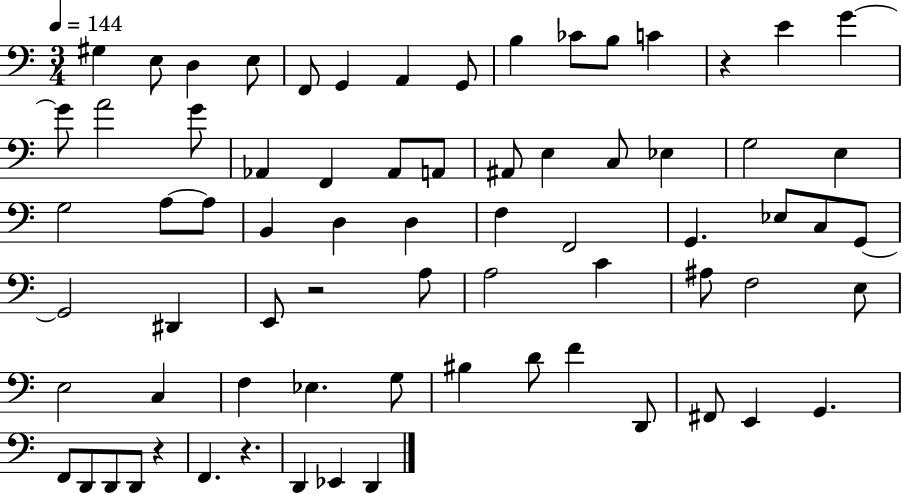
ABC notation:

X:1
T:
M:3/4
L:1/8
Q:1/4=144
K:C clef=bass
^G,2 E, D,2 E, | F,, G,,2 A,,2 G,, | B,2 _C B, =C2 | z2 E2 G2- |
G A4 G | _A,,2 F,,2 _A,, =A,, | ^A,, E,2 C, _E,2 | G,4 E,2 |
G,4 A,- A, | B,,2 D,2 D,2 | F,2 F,,4 | G,,3 _E, C, G,,- |
G,,4 ^D,,2 | E,, z4 A, | A,4 C2 | ^A, F,4 E, |
E,4 C,2 | F,2 _E,3 G, | ^B,2 D F2 D,, | ^F,, E,,2 G,,3 |
F,, D,, D,, D,, z2 | F,,3 z3 | D,,2 _E,,2 D,,2 |]